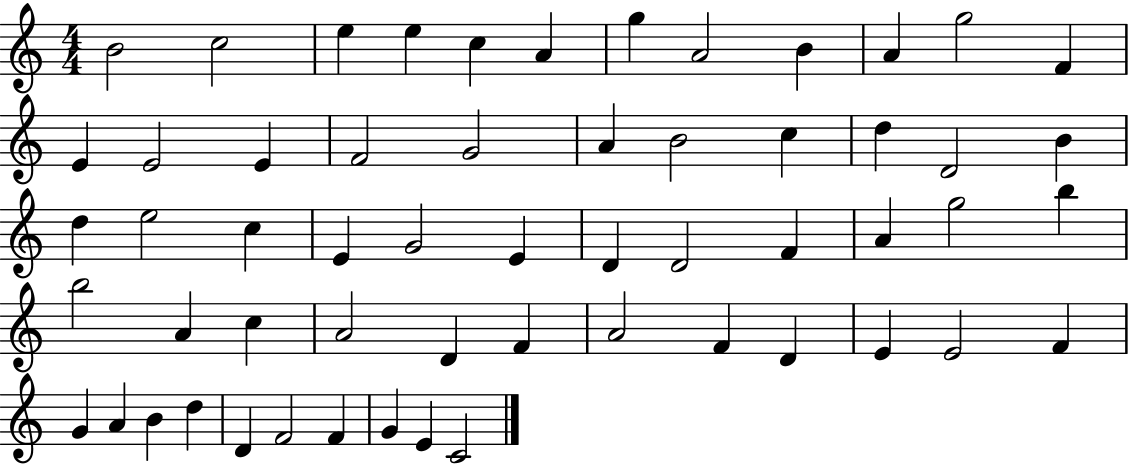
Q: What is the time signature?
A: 4/4